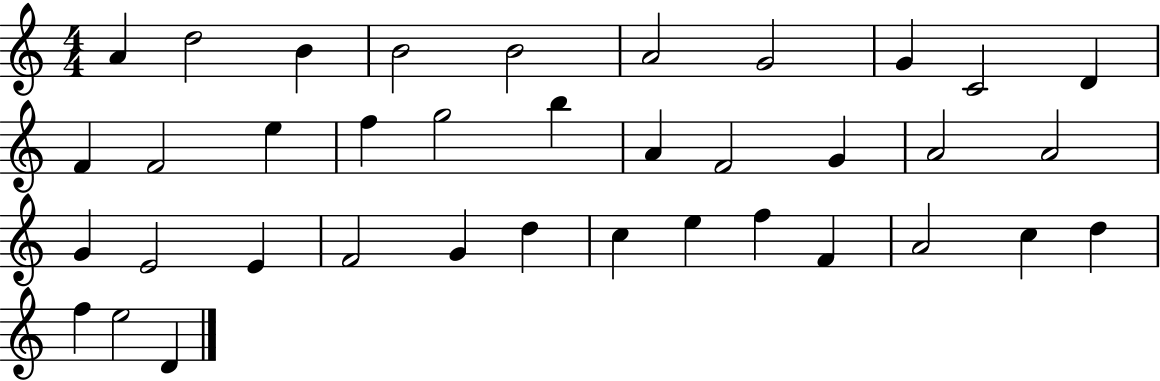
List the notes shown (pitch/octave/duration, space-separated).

A4/q D5/h B4/q B4/h B4/h A4/h G4/h G4/q C4/h D4/q F4/q F4/h E5/q F5/q G5/h B5/q A4/q F4/h G4/q A4/h A4/h G4/q E4/h E4/q F4/h G4/q D5/q C5/q E5/q F5/q F4/q A4/h C5/q D5/q F5/q E5/h D4/q